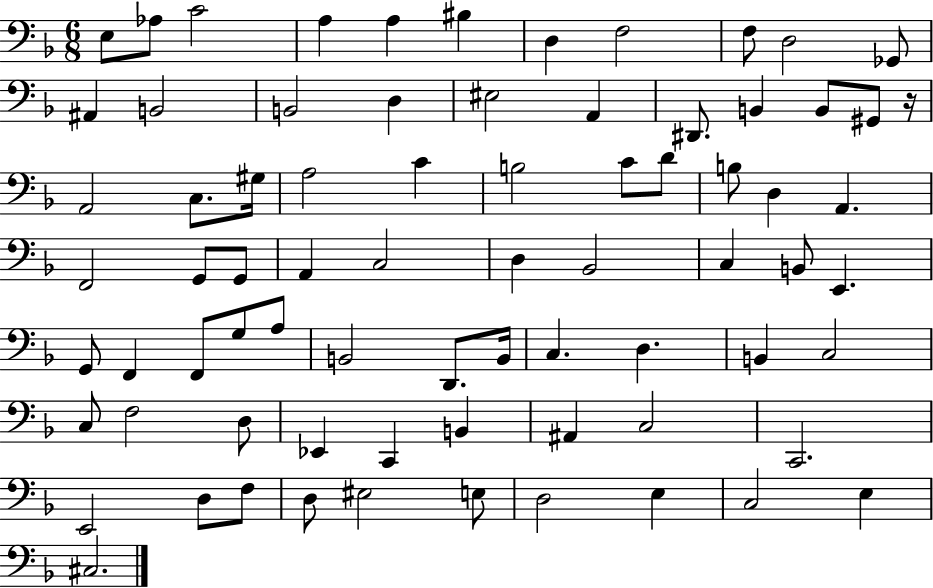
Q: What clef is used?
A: bass